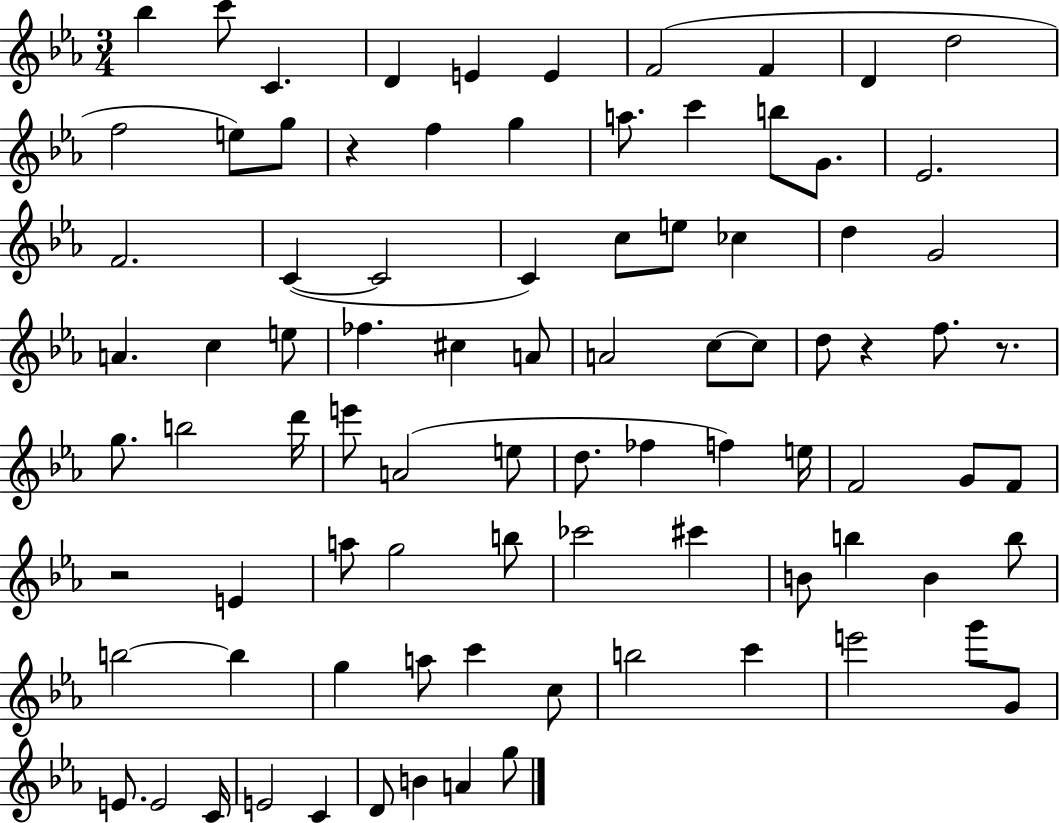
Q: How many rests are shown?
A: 4